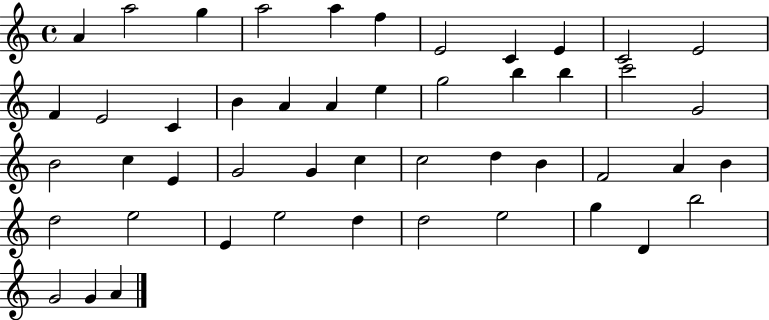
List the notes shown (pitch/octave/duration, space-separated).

A4/q A5/h G5/q A5/h A5/q F5/q E4/h C4/q E4/q C4/h E4/h F4/q E4/h C4/q B4/q A4/q A4/q E5/q G5/h B5/q B5/q C6/h G4/h B4/h C5/q E4/q G4/h G4/q C5/q C5/h D5/q B4/q F4/h A4/q B4/q D5/h E5/h E4/q E5/h D5/q D5/h E5/h G5/q D4/q B5/h G4/h G4/q A4/q